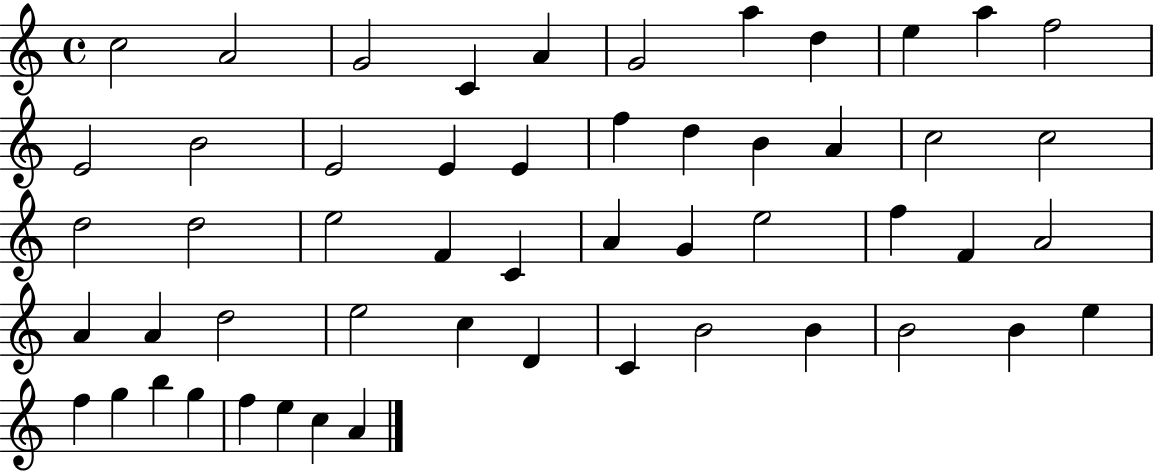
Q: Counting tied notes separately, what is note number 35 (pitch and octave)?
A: A4